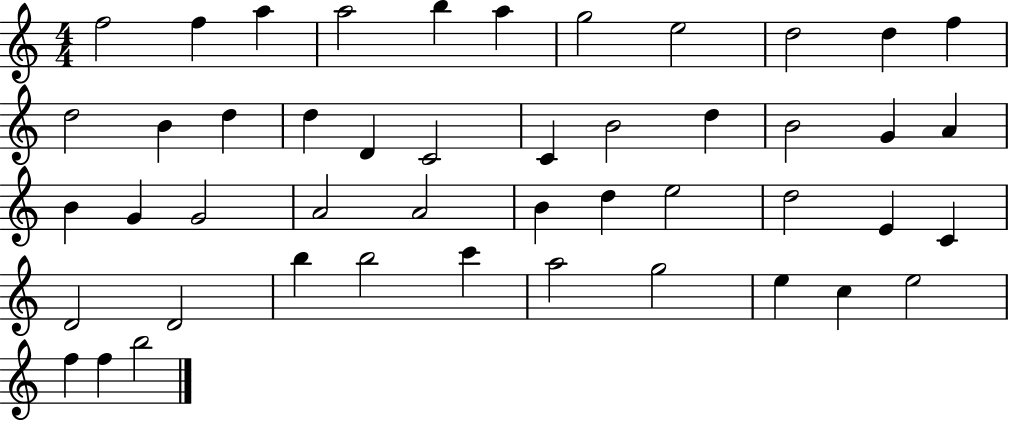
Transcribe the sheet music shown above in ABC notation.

X:1
T:
M:4/4
L:1/8
K:C
f4 f2 a2 | a4 b2 a2 | g4 e4 | d4 d2 f2 |
d4 B2 d2 | d2 D2 C4 | C2 B4 d2 | B4 G2 A2 |
B2 G2 G4 | A4 A4 | B2 d2 e4 | d4 E2 C2 |
D4 D4 | b2 b4 c'2 | a4 g4 | e2 c2 e4 |
f2 f2 b4 |]